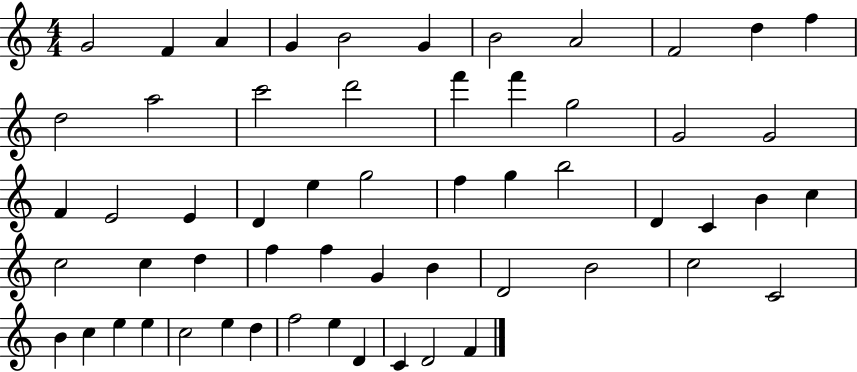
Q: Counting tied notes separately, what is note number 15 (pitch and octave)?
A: D6